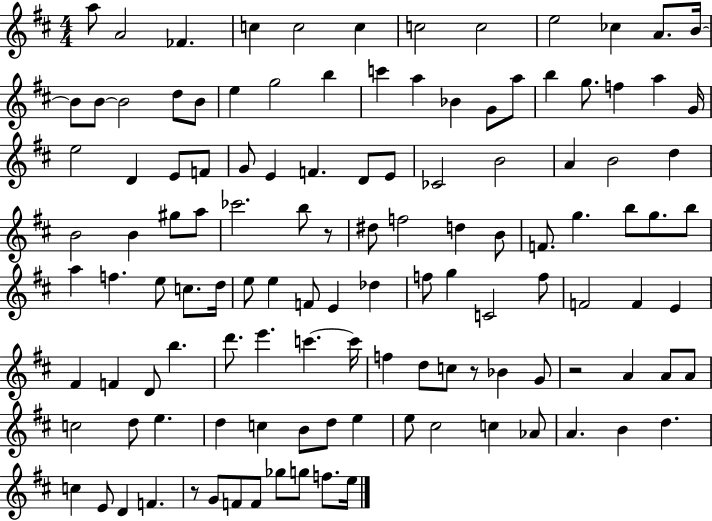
X:1
T:
M:4/4
L:1/8
K:D
a A4 _F3 | =c2 =c4 =c2 | =c4 =c4 | e4 _c2 A3/2 B/2- |
B B- B4 d B | e2 g4 b2 | =c'2 a2 _B2 G a | b2 g3/2 =f2 a2 G/2 |
e4 D2 E =F | G E2 =F3 D E | _C4 B4 | A2 B4 d2 |
B4 B2 ^g a | _c'6 b z | ^d =f4 =d2 B | =F3/2 g3 b g3/2 b |
a2 =f3 e =c3/2 d/2 | e e2 =F E2 _d2 | =f g2 =C4 =f | =F4 =F2 E2 |
F2 =F2 D b3 | d'3/2 e'3 =c'3- =c'/2 | =f2 d =c z _B2 G | z4 A2 A A |
=c4 d e3 | d2 =c2 B d e2 | e c4 =c2 _A | A3 B2 d3 |
=c2 E D2 =F3 | z G =F =F _g =g =f3/2 e/2 |]